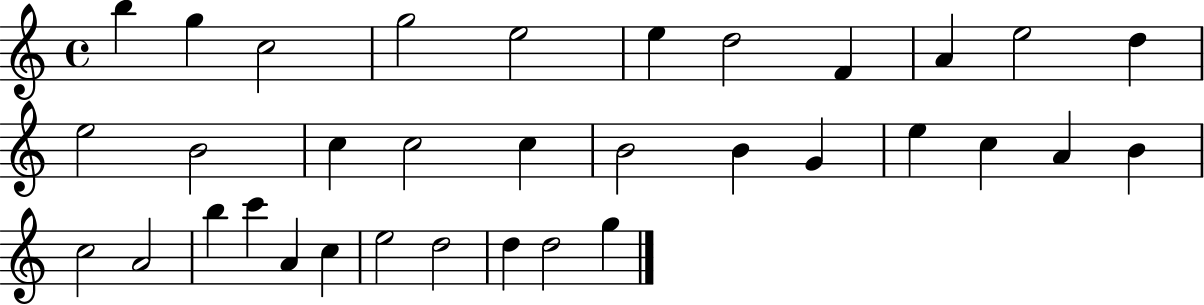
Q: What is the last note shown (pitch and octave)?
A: G5